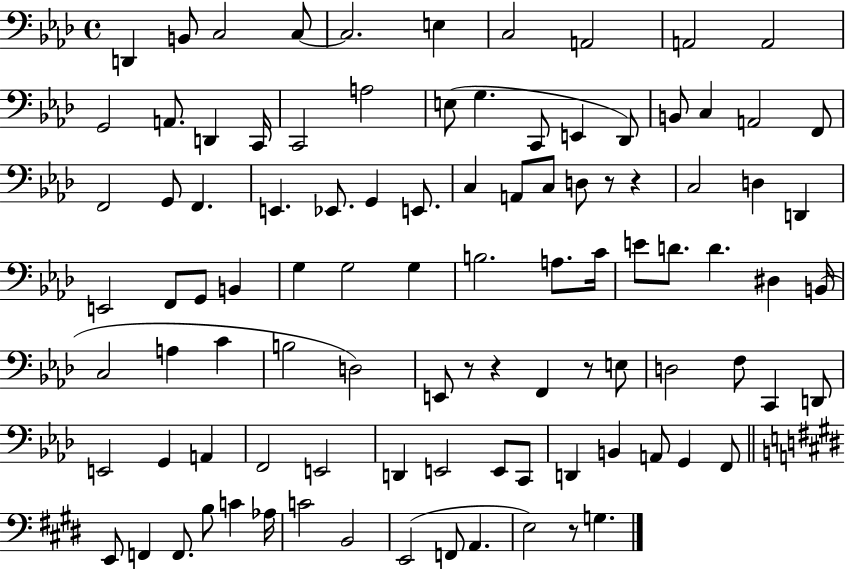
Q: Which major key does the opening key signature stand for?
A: Ab major